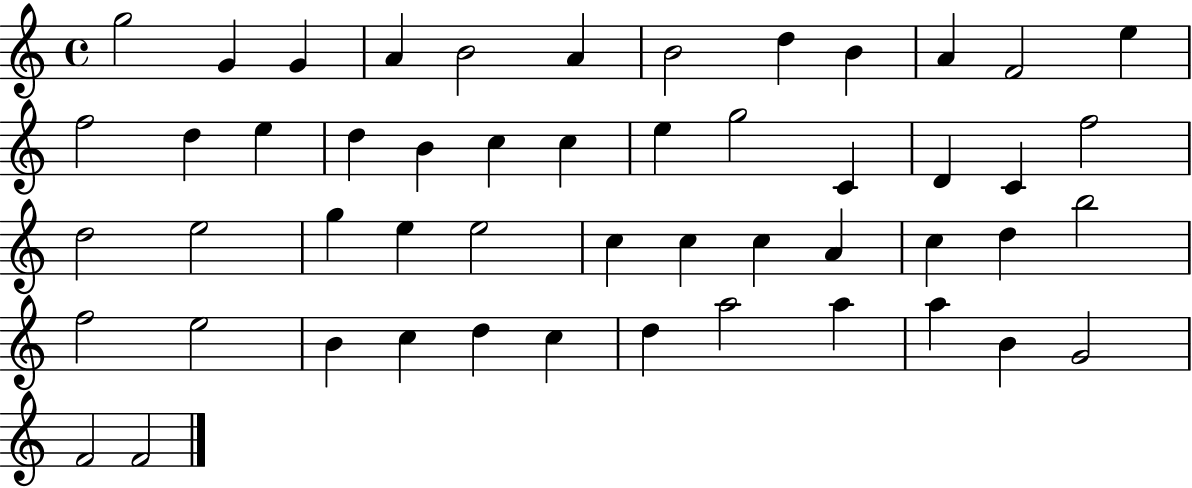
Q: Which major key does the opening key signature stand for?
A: C major